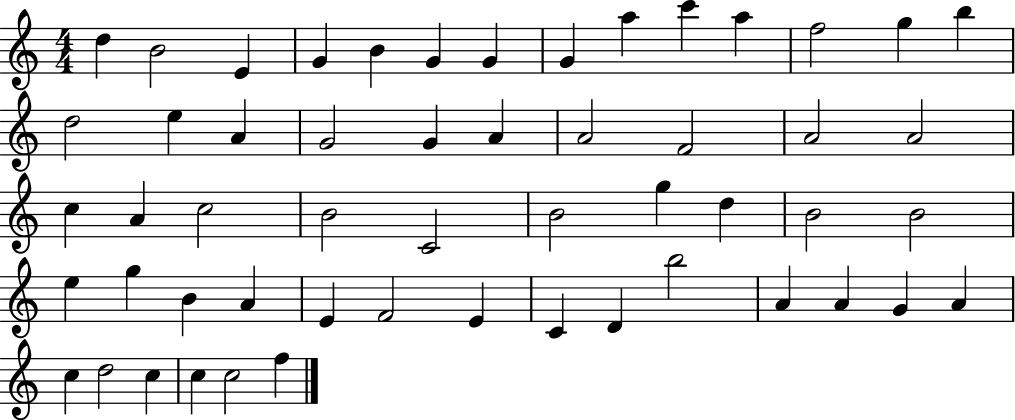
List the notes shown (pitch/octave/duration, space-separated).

D5/q B4/h E4/q G4/q B4/q G4/q G4/q G4/q A5/q C6/q A5/q F5/h G5/q B5/q D5/h E5/q A4/q G4/h G4/q A4/q A4/h F4/h A4/h A4/h C5/q A4/q C5/h B4/h C4/h B4/h G5/q D5/q B4/h B4/h E5/q G5/q B4/q A4/q E4/q F4/h E4/q C4/q D4/q B5/h A4/q A4/q G4/q A4/q C5/q D5/h C5/q C5/q C5/h F5/q